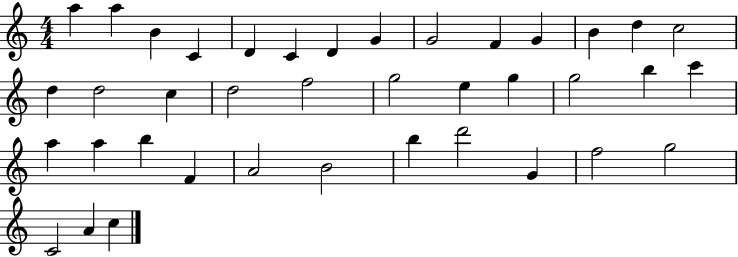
A5/q A5/q B4/q C4/q D4/q C4/q D4/q G4/q G4/h F4/q G4/q B4/q D5/q C5/h D5/q D5/h C5/q D5/h F5/h G5/h E5/q G5/q G5/h B5/q C6/q A5/q A5/q B5/q F4/q A4/h B4/h B5/q D6/h G4/q F5/h G5/h C4/h A4/q C5/q